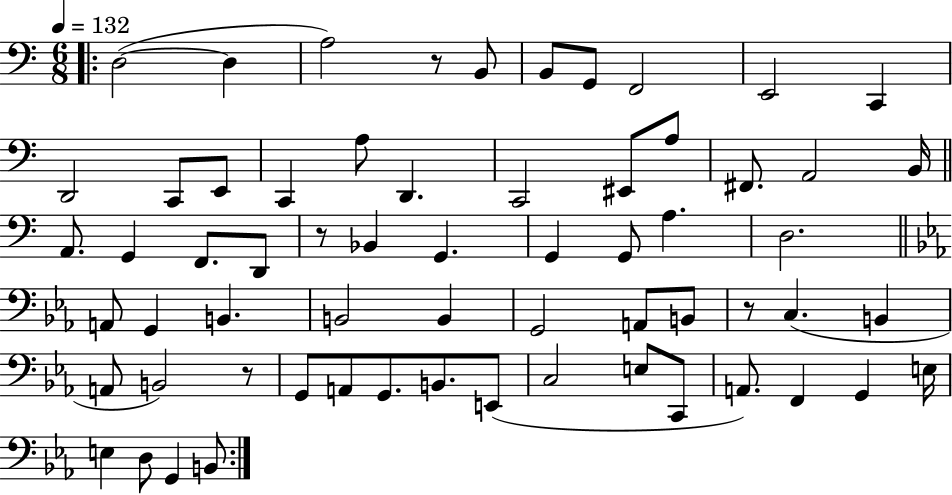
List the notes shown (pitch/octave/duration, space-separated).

D3/h D3/q A3/h R/e B2/e B2/e G2/e F2/h E2/h C2/q D2/h C2/e E2/e C2/q A3/e D2/q. C2/h E#2/e A3/e F#2/e. A2/h B2/s A2/e. G2/q F2/e. D2/e R/e Bb2/q G2/q. G2/q G2/e A3/q. D3/h. A2/e G2/q B2/q. B2/h B2/q G2/h A2/e B2/e R/e C3/q. B2/q A2/e B2/h R/e G2/e A2/e G2/e. B2/e. E2/e C3/h E3/e C2/e A2/e. F2/q G2/q E3/s E3/q D3/e G2/q B2/e